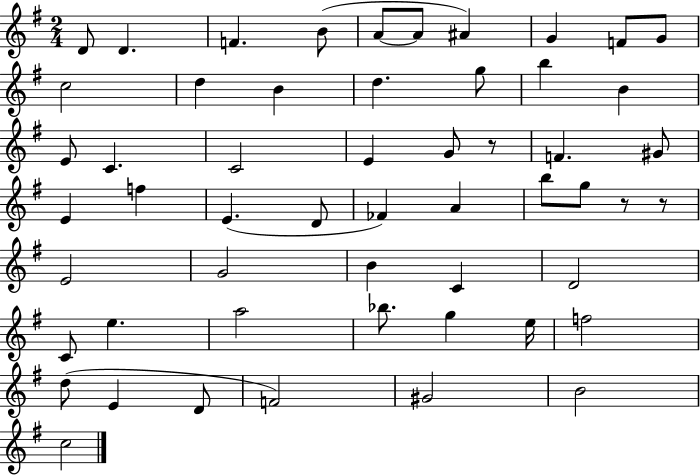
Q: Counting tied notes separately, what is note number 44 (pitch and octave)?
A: F5